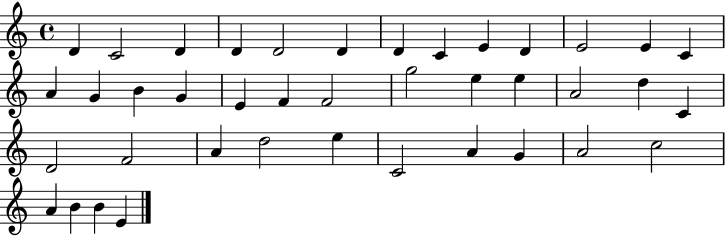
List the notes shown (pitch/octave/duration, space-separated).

D4/q C4/h D4/q D4/q D4/h D4/q D4/q C4/q E4/q D4/q E4/h E4/q C4/q A4/q G4/q B4/q G4/q E4/q F4/q F4/h G5/h E5/q E5/q A4/h D5/q C4/q D4/h F4/h A4/q D5/h E5/q C4/h A4/q G4/q A4/h C5/h A4/q B4/q B4/q E4/q